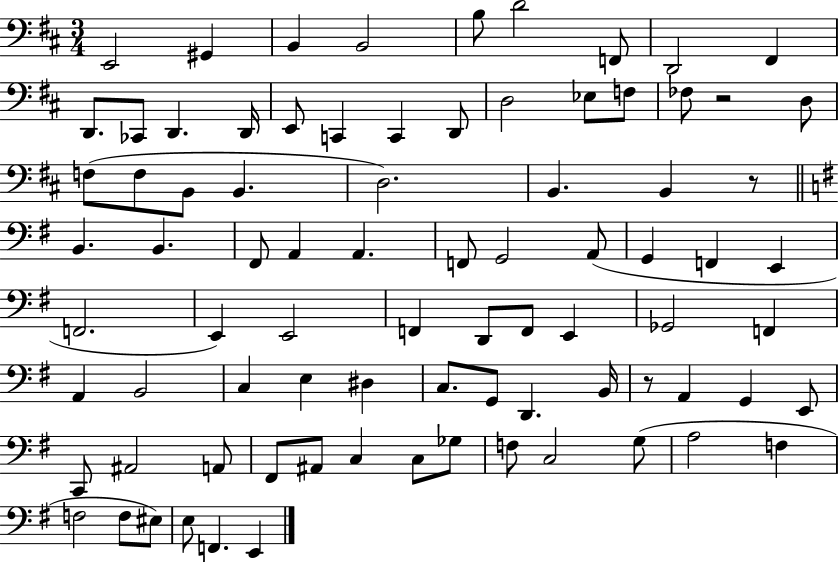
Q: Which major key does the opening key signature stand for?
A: D major